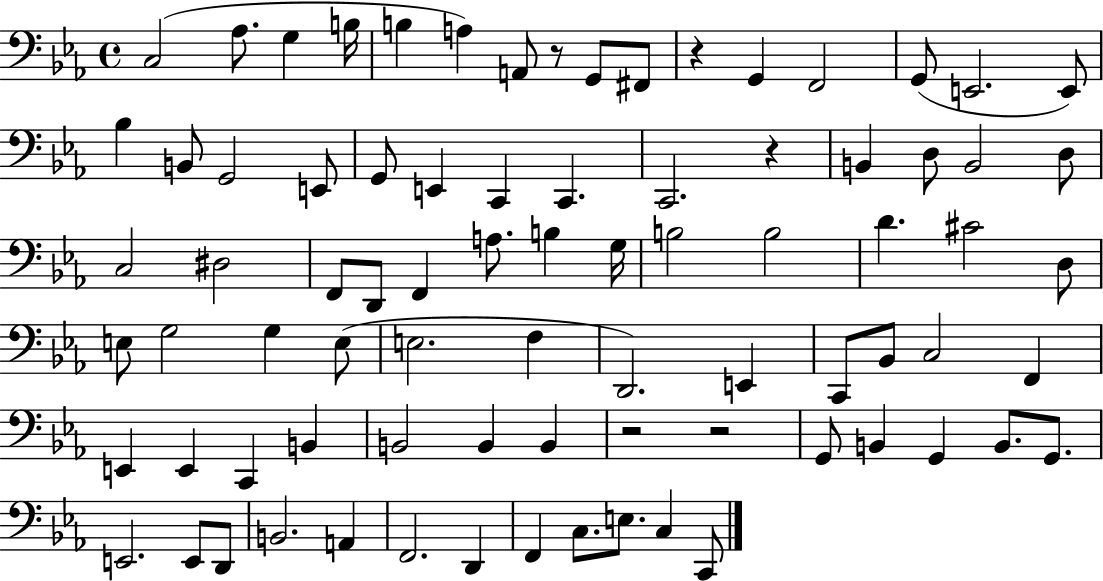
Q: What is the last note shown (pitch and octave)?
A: C2